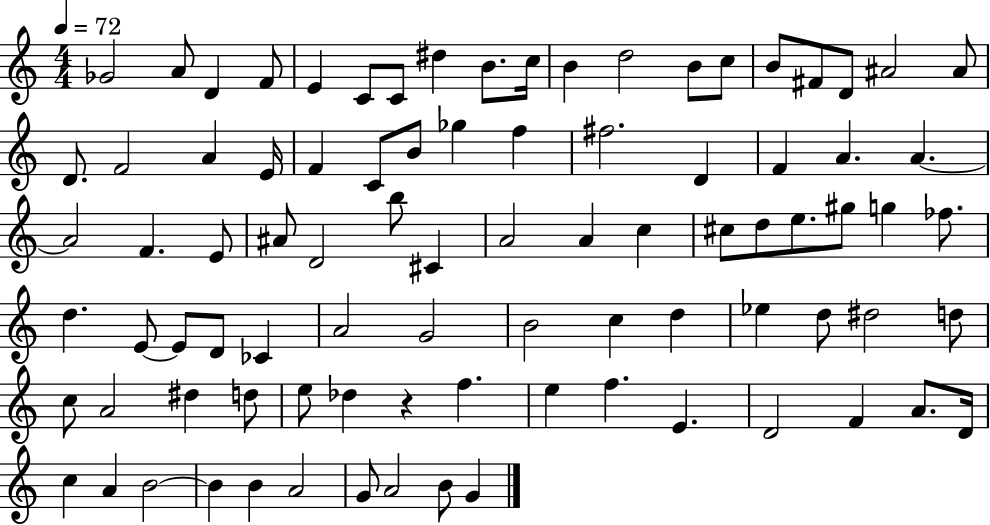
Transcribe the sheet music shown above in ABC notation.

X:1
T:
M:4/4
L:1/8
Q:1/4=72
K:C
_G4 A D2 F | E2 C C ^d2 B3/2 c/2 | B2 d4 B c | B ^F D ^A4 ^A |
D3/2 F4 A2 E/2 | F2 C B _g2 f2 | ^f6 D2 | F2 A3 A3- |
A4 F3 E | ^A D4 b ^C2 | A4 A2 c2 | ^c d e3/2 ^g =g2 _f3/2 |
d3 E- E D _C2 | A4 G4 | B4 c2 d2 | _e2 d ^d4 =d |
c A4 ^d2 =d | e _d2 z2 f3 | e2 f3 E3 | D4 F2 A3/2 D/2 |
c2 A2 B4- | B2 B2 A4 | G A4 B G2 |]